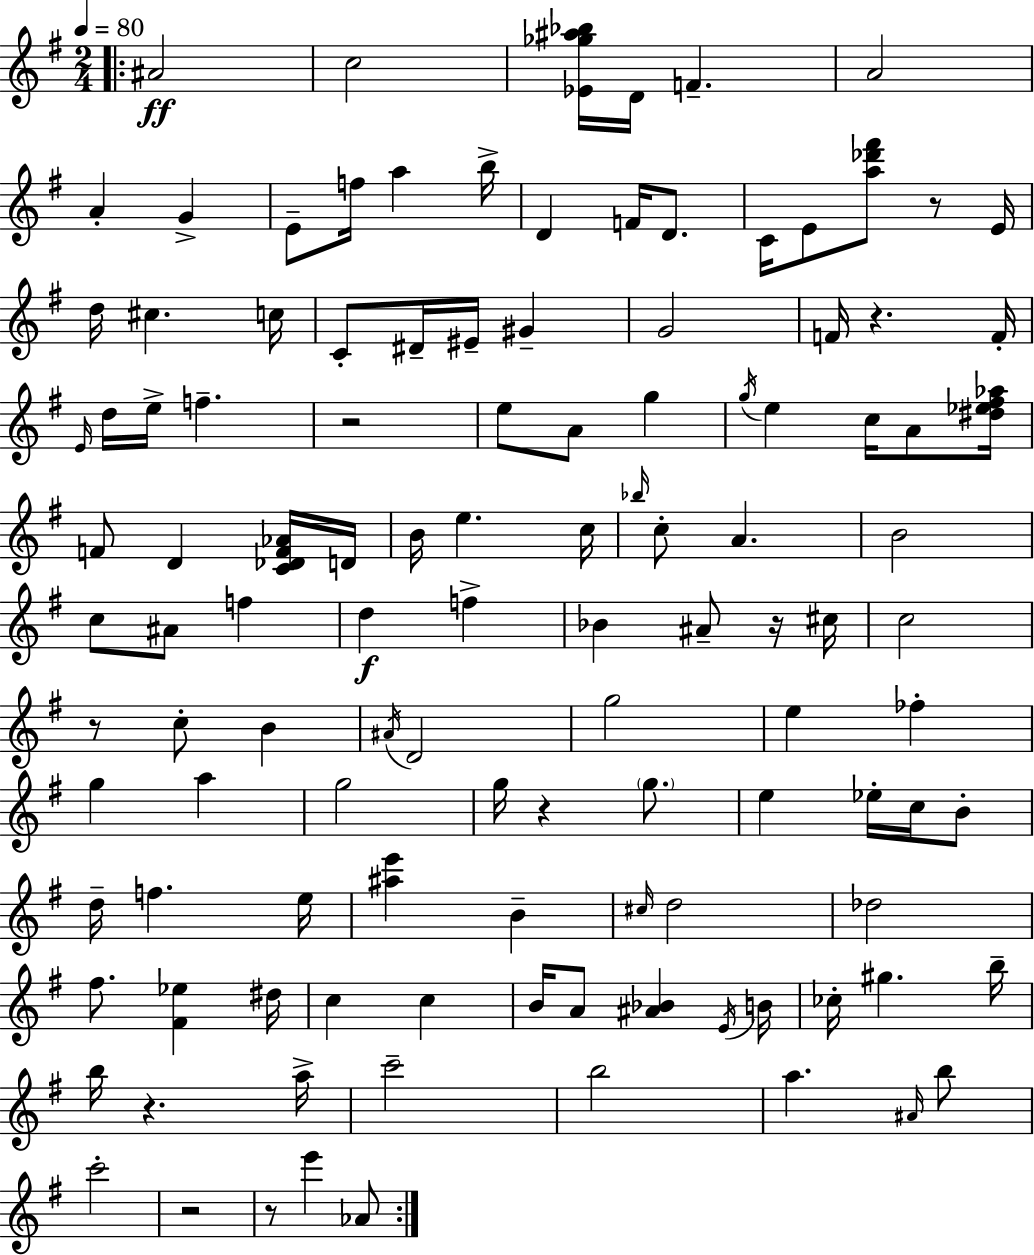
{
  \clef treble
  \numericTimeSignature
  \time 2/4
  \key e \minor
  \tempo 4 = 80
  \repeat volta 2 { \bar ".|:" ais'2\ff | c''2 | <ees' ges'' ais'' bes''>16 d'16 f'4.-- | a'2 | \break a'4-. g'4-> | e'8-- f''16 a''4 b''16-> | d'4 f'16 d'8. | c'16 e'8 <a'' des''' fis'''>8 r8 e'16 | \break d''16 cis''4. c''16 | c'8-. dis'16-- eis'16-- gis'4-- | g'2 | f'16 r4. f'16-. | \break \grace { e'16 } d''16 e''16-> f''4.-- | r2 | e''8 a'8 g''4 | \acciaccatura { g''16 } e''4 c''16 a'8 <dis'' ees'' fis'' aes''>16 | \break f'8 d'4 <c' des' f' aes'>16 d'16 | b'16 e''4. c''16 | \grace { bes''16 } c''8-. a'4. | b'2 | \break c''8 ais'8 f''4 | d''4\f f''4-> | bes'4 ais'8-- r16 cis''16 | c''2 | \break r8 c''8-. b'4 | \acciaccatura { ais'16 } d'2 | g''2 | e''4 fes''4-. | \break g''4 a''4 | g''2 | g''16 r4 \parenthesize g''8. | e''4 ees''16-. c''16 b'8-. | \break d''16-- f''4. e''16 | <ais'' e'''>4 b'4-- | \grace { cis''16 } d''2 | des''2 | \break fis''8. <fis' ees''>4 dis''16 | c''4 c''4 | b'16 a'8 <ais' bes'>4 \acciaccatura { e'16 } b'16 | ces''16-. gis''4. b''16-- | \break b''16 r4. a''16-> | c'''2-- | b''2 | a''4. \grace { ais'16 } b''8 | \break c'''2-. | r2 | r8 e'''4 aes'8 | }
}